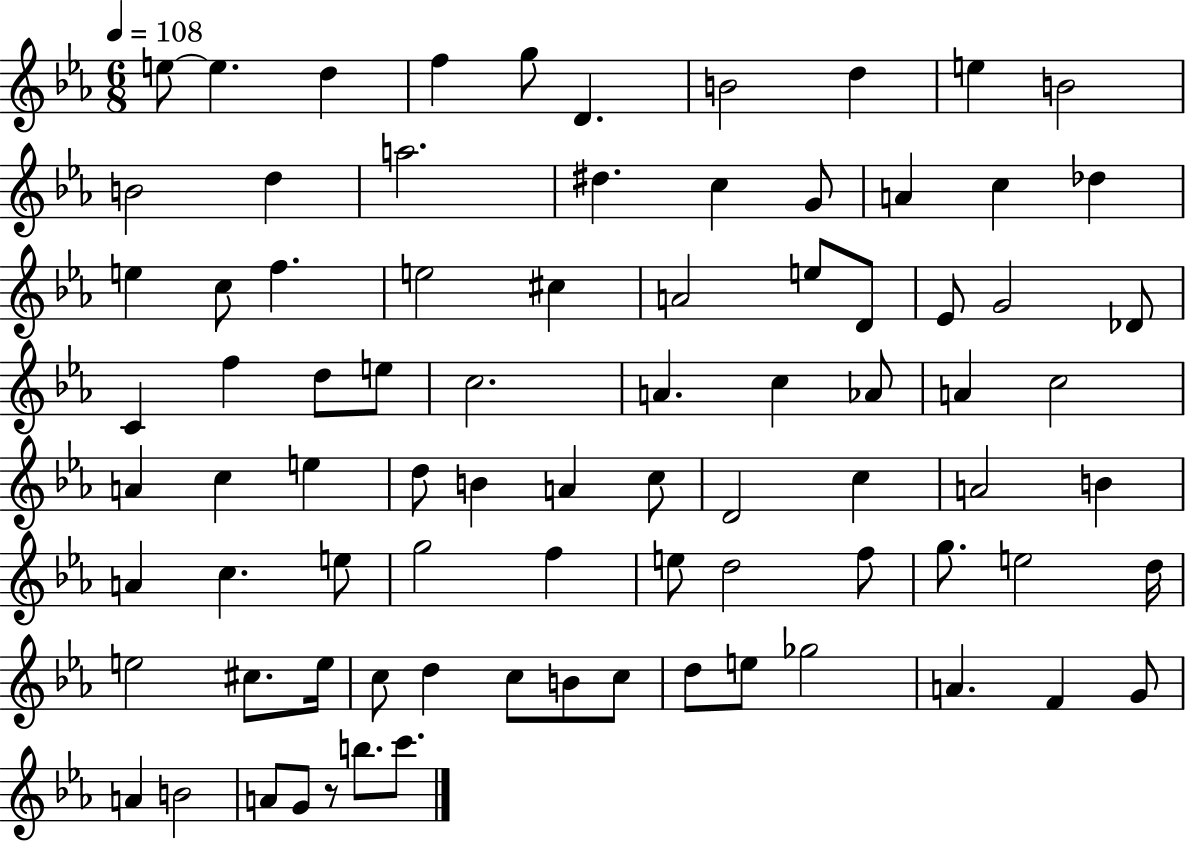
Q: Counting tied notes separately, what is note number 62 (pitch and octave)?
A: D5